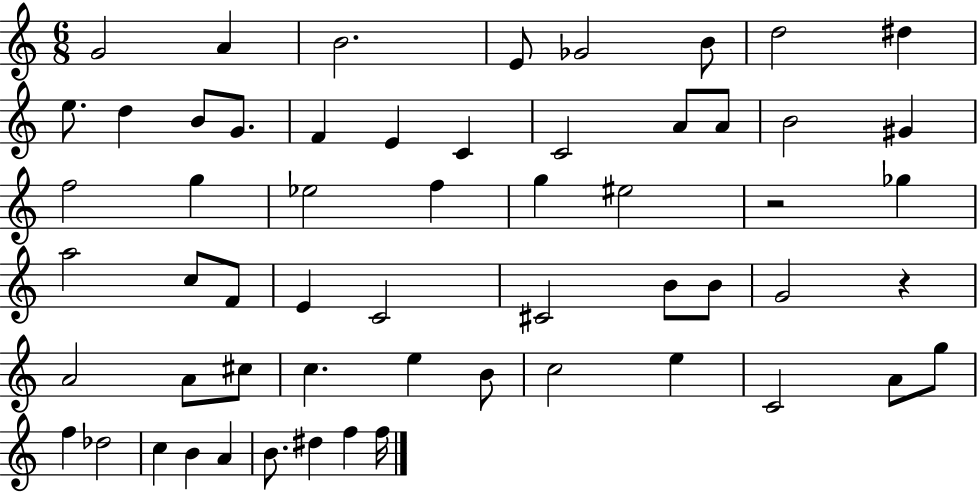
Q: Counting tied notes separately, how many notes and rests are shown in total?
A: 58